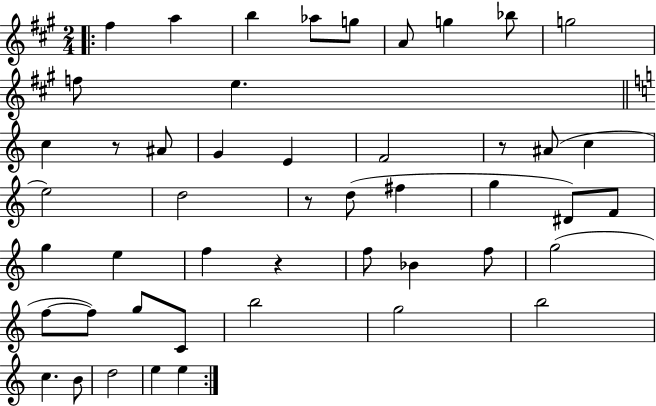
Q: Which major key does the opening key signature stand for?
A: A major